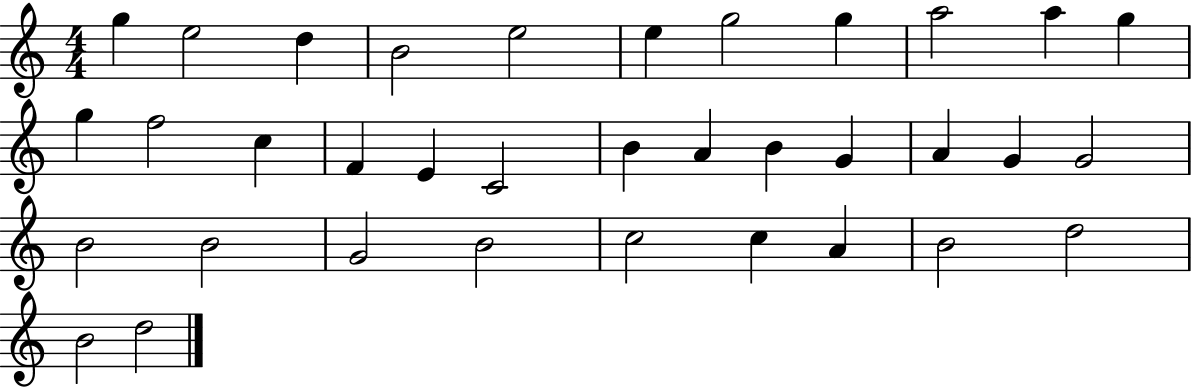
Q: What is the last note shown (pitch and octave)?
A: D5